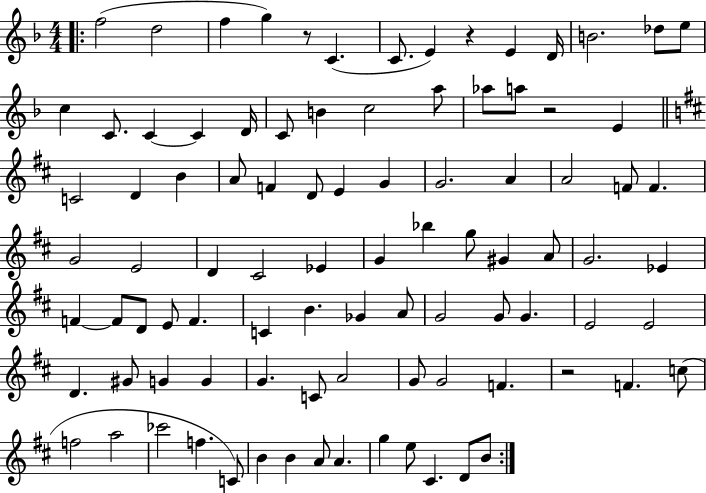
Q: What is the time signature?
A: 4/4